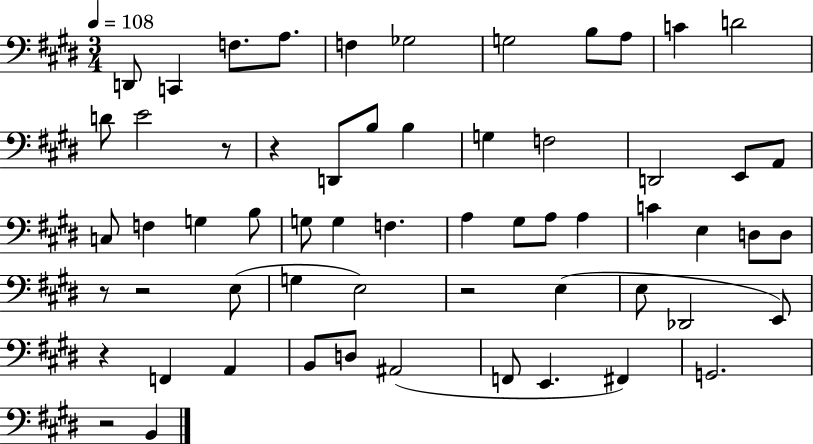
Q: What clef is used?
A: bass